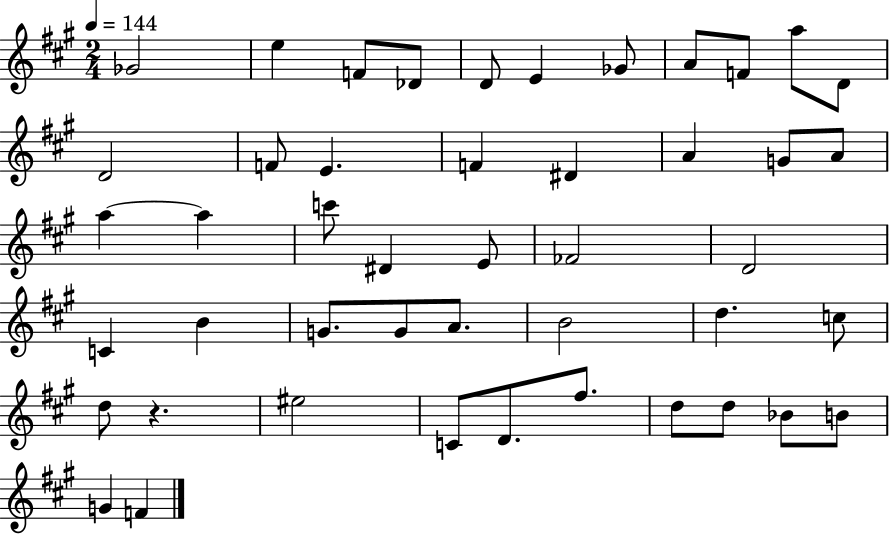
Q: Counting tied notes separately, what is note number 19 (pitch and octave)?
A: A4